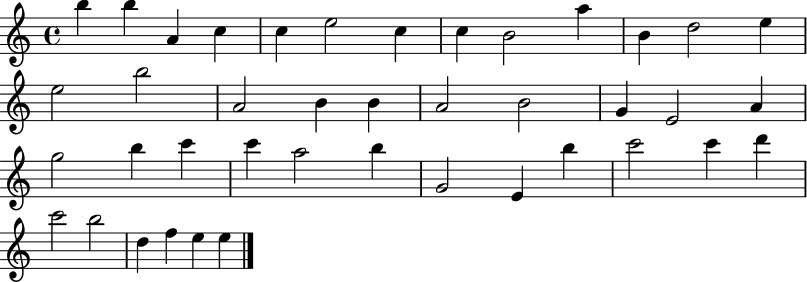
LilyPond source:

{
  \clef treble
  \time 4/4
  \defaultTimeSignature
  \key c \major
  b''4 b''4 a'4 c''4 | c''4 e''2 c''4 | c''4 b'2 a''4 | b'4 d''2 e''4 | \break e''2 b''2 | a'2 b'4 b'4 | a'2 b'2 | g'4 e'2 a'4 | \break g''2 b''4 c'''4 | c'''4 a''2 b''4 | g'2 e'4 b''4 | c'''2 c'''4 d'''4 | \break c'''2 b''2 | d''4 f''4 e''4 e''4 | \bar "|."
}